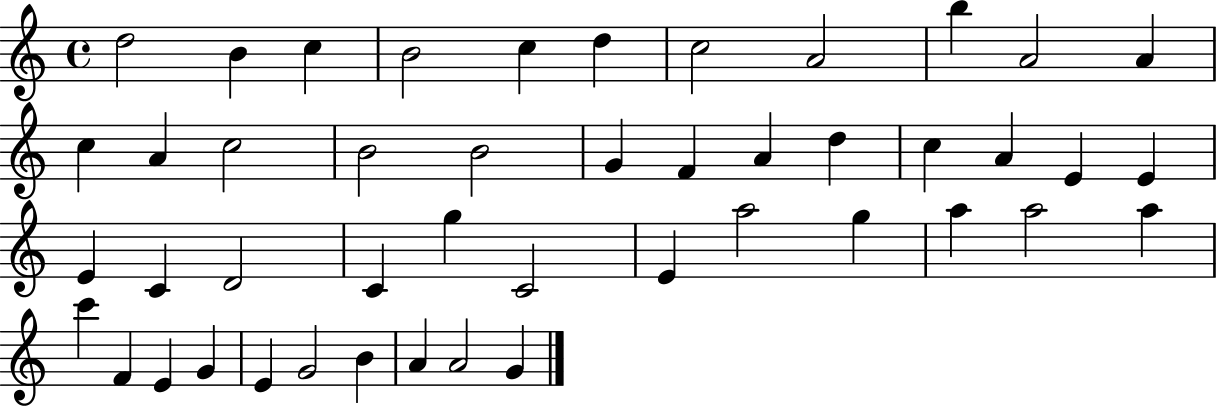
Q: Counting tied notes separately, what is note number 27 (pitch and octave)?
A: D4